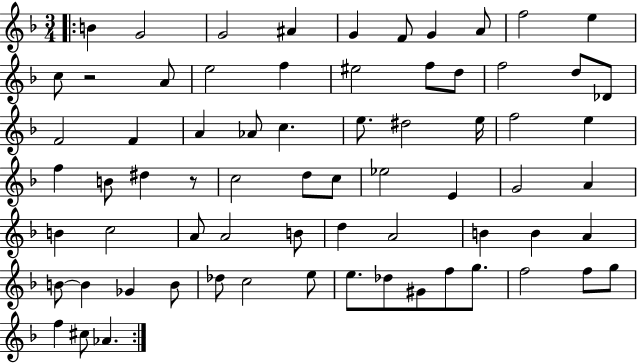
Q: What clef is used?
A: treble